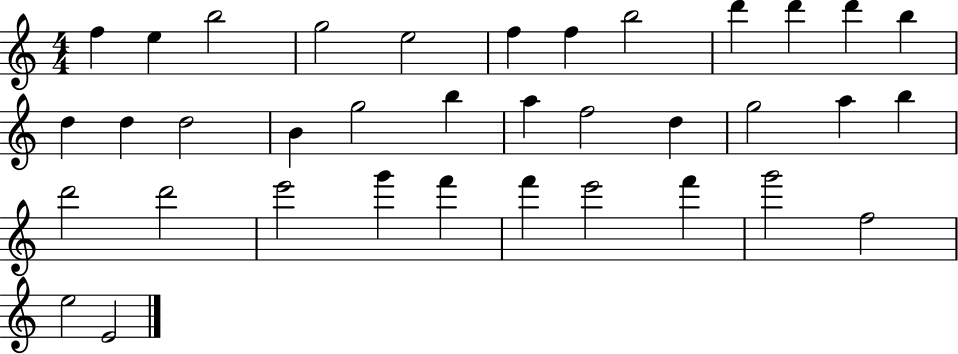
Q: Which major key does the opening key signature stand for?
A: C major